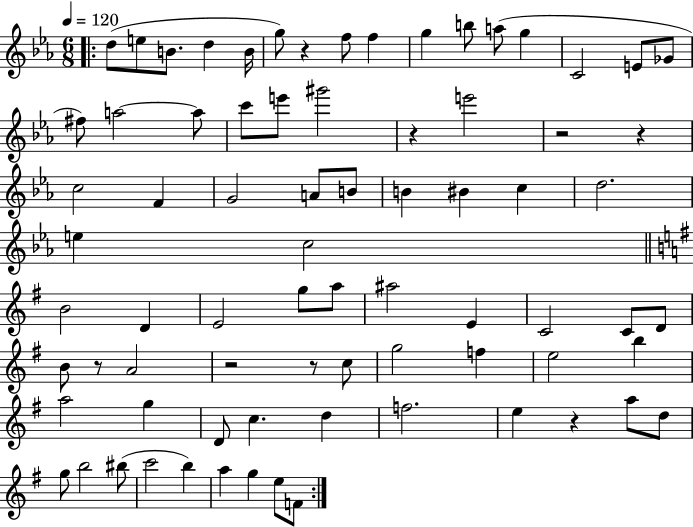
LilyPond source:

{
  \clef treble
  \numericTimeSignature
  \time 6/8
  \key ees \major
  \tempo 4 = 120
  \repeat volta 2 { \bar ".|:" d''8( e''8 b'8. d''4 b'16 | g''8) r4 f''8 f''4 | g''4 b''8 a''8( g''4 | c'2 e'8 ges'8 | \break fis''8) a''2~ a''8 | c'''8 e'''8 gis'''2 | r4 e'''2 | r2 r4 | \break c''2 f'4 | g'2 a'8 b'8 | b'4 bis'4 c''4 | d''2. | \break e''4 c''2 | \bar "||" \break \key g \major b'2 d'4 | e'2 g''8 a''8 | ais''2 e'4 | c'2 c'8 d'8 | \break b'8 r8 a'2 | r2 r8 c''8 | g''2 f''4 | e''2 b''4 | \break a''2 g''4 | d'8 c''4. d''4 | f''2. | e''4 r4 a''8 d''8 | \break g''8 b''2 bis''8( | c'''2 b''4) | a''4 g''4 e''8 f'8 | }
}